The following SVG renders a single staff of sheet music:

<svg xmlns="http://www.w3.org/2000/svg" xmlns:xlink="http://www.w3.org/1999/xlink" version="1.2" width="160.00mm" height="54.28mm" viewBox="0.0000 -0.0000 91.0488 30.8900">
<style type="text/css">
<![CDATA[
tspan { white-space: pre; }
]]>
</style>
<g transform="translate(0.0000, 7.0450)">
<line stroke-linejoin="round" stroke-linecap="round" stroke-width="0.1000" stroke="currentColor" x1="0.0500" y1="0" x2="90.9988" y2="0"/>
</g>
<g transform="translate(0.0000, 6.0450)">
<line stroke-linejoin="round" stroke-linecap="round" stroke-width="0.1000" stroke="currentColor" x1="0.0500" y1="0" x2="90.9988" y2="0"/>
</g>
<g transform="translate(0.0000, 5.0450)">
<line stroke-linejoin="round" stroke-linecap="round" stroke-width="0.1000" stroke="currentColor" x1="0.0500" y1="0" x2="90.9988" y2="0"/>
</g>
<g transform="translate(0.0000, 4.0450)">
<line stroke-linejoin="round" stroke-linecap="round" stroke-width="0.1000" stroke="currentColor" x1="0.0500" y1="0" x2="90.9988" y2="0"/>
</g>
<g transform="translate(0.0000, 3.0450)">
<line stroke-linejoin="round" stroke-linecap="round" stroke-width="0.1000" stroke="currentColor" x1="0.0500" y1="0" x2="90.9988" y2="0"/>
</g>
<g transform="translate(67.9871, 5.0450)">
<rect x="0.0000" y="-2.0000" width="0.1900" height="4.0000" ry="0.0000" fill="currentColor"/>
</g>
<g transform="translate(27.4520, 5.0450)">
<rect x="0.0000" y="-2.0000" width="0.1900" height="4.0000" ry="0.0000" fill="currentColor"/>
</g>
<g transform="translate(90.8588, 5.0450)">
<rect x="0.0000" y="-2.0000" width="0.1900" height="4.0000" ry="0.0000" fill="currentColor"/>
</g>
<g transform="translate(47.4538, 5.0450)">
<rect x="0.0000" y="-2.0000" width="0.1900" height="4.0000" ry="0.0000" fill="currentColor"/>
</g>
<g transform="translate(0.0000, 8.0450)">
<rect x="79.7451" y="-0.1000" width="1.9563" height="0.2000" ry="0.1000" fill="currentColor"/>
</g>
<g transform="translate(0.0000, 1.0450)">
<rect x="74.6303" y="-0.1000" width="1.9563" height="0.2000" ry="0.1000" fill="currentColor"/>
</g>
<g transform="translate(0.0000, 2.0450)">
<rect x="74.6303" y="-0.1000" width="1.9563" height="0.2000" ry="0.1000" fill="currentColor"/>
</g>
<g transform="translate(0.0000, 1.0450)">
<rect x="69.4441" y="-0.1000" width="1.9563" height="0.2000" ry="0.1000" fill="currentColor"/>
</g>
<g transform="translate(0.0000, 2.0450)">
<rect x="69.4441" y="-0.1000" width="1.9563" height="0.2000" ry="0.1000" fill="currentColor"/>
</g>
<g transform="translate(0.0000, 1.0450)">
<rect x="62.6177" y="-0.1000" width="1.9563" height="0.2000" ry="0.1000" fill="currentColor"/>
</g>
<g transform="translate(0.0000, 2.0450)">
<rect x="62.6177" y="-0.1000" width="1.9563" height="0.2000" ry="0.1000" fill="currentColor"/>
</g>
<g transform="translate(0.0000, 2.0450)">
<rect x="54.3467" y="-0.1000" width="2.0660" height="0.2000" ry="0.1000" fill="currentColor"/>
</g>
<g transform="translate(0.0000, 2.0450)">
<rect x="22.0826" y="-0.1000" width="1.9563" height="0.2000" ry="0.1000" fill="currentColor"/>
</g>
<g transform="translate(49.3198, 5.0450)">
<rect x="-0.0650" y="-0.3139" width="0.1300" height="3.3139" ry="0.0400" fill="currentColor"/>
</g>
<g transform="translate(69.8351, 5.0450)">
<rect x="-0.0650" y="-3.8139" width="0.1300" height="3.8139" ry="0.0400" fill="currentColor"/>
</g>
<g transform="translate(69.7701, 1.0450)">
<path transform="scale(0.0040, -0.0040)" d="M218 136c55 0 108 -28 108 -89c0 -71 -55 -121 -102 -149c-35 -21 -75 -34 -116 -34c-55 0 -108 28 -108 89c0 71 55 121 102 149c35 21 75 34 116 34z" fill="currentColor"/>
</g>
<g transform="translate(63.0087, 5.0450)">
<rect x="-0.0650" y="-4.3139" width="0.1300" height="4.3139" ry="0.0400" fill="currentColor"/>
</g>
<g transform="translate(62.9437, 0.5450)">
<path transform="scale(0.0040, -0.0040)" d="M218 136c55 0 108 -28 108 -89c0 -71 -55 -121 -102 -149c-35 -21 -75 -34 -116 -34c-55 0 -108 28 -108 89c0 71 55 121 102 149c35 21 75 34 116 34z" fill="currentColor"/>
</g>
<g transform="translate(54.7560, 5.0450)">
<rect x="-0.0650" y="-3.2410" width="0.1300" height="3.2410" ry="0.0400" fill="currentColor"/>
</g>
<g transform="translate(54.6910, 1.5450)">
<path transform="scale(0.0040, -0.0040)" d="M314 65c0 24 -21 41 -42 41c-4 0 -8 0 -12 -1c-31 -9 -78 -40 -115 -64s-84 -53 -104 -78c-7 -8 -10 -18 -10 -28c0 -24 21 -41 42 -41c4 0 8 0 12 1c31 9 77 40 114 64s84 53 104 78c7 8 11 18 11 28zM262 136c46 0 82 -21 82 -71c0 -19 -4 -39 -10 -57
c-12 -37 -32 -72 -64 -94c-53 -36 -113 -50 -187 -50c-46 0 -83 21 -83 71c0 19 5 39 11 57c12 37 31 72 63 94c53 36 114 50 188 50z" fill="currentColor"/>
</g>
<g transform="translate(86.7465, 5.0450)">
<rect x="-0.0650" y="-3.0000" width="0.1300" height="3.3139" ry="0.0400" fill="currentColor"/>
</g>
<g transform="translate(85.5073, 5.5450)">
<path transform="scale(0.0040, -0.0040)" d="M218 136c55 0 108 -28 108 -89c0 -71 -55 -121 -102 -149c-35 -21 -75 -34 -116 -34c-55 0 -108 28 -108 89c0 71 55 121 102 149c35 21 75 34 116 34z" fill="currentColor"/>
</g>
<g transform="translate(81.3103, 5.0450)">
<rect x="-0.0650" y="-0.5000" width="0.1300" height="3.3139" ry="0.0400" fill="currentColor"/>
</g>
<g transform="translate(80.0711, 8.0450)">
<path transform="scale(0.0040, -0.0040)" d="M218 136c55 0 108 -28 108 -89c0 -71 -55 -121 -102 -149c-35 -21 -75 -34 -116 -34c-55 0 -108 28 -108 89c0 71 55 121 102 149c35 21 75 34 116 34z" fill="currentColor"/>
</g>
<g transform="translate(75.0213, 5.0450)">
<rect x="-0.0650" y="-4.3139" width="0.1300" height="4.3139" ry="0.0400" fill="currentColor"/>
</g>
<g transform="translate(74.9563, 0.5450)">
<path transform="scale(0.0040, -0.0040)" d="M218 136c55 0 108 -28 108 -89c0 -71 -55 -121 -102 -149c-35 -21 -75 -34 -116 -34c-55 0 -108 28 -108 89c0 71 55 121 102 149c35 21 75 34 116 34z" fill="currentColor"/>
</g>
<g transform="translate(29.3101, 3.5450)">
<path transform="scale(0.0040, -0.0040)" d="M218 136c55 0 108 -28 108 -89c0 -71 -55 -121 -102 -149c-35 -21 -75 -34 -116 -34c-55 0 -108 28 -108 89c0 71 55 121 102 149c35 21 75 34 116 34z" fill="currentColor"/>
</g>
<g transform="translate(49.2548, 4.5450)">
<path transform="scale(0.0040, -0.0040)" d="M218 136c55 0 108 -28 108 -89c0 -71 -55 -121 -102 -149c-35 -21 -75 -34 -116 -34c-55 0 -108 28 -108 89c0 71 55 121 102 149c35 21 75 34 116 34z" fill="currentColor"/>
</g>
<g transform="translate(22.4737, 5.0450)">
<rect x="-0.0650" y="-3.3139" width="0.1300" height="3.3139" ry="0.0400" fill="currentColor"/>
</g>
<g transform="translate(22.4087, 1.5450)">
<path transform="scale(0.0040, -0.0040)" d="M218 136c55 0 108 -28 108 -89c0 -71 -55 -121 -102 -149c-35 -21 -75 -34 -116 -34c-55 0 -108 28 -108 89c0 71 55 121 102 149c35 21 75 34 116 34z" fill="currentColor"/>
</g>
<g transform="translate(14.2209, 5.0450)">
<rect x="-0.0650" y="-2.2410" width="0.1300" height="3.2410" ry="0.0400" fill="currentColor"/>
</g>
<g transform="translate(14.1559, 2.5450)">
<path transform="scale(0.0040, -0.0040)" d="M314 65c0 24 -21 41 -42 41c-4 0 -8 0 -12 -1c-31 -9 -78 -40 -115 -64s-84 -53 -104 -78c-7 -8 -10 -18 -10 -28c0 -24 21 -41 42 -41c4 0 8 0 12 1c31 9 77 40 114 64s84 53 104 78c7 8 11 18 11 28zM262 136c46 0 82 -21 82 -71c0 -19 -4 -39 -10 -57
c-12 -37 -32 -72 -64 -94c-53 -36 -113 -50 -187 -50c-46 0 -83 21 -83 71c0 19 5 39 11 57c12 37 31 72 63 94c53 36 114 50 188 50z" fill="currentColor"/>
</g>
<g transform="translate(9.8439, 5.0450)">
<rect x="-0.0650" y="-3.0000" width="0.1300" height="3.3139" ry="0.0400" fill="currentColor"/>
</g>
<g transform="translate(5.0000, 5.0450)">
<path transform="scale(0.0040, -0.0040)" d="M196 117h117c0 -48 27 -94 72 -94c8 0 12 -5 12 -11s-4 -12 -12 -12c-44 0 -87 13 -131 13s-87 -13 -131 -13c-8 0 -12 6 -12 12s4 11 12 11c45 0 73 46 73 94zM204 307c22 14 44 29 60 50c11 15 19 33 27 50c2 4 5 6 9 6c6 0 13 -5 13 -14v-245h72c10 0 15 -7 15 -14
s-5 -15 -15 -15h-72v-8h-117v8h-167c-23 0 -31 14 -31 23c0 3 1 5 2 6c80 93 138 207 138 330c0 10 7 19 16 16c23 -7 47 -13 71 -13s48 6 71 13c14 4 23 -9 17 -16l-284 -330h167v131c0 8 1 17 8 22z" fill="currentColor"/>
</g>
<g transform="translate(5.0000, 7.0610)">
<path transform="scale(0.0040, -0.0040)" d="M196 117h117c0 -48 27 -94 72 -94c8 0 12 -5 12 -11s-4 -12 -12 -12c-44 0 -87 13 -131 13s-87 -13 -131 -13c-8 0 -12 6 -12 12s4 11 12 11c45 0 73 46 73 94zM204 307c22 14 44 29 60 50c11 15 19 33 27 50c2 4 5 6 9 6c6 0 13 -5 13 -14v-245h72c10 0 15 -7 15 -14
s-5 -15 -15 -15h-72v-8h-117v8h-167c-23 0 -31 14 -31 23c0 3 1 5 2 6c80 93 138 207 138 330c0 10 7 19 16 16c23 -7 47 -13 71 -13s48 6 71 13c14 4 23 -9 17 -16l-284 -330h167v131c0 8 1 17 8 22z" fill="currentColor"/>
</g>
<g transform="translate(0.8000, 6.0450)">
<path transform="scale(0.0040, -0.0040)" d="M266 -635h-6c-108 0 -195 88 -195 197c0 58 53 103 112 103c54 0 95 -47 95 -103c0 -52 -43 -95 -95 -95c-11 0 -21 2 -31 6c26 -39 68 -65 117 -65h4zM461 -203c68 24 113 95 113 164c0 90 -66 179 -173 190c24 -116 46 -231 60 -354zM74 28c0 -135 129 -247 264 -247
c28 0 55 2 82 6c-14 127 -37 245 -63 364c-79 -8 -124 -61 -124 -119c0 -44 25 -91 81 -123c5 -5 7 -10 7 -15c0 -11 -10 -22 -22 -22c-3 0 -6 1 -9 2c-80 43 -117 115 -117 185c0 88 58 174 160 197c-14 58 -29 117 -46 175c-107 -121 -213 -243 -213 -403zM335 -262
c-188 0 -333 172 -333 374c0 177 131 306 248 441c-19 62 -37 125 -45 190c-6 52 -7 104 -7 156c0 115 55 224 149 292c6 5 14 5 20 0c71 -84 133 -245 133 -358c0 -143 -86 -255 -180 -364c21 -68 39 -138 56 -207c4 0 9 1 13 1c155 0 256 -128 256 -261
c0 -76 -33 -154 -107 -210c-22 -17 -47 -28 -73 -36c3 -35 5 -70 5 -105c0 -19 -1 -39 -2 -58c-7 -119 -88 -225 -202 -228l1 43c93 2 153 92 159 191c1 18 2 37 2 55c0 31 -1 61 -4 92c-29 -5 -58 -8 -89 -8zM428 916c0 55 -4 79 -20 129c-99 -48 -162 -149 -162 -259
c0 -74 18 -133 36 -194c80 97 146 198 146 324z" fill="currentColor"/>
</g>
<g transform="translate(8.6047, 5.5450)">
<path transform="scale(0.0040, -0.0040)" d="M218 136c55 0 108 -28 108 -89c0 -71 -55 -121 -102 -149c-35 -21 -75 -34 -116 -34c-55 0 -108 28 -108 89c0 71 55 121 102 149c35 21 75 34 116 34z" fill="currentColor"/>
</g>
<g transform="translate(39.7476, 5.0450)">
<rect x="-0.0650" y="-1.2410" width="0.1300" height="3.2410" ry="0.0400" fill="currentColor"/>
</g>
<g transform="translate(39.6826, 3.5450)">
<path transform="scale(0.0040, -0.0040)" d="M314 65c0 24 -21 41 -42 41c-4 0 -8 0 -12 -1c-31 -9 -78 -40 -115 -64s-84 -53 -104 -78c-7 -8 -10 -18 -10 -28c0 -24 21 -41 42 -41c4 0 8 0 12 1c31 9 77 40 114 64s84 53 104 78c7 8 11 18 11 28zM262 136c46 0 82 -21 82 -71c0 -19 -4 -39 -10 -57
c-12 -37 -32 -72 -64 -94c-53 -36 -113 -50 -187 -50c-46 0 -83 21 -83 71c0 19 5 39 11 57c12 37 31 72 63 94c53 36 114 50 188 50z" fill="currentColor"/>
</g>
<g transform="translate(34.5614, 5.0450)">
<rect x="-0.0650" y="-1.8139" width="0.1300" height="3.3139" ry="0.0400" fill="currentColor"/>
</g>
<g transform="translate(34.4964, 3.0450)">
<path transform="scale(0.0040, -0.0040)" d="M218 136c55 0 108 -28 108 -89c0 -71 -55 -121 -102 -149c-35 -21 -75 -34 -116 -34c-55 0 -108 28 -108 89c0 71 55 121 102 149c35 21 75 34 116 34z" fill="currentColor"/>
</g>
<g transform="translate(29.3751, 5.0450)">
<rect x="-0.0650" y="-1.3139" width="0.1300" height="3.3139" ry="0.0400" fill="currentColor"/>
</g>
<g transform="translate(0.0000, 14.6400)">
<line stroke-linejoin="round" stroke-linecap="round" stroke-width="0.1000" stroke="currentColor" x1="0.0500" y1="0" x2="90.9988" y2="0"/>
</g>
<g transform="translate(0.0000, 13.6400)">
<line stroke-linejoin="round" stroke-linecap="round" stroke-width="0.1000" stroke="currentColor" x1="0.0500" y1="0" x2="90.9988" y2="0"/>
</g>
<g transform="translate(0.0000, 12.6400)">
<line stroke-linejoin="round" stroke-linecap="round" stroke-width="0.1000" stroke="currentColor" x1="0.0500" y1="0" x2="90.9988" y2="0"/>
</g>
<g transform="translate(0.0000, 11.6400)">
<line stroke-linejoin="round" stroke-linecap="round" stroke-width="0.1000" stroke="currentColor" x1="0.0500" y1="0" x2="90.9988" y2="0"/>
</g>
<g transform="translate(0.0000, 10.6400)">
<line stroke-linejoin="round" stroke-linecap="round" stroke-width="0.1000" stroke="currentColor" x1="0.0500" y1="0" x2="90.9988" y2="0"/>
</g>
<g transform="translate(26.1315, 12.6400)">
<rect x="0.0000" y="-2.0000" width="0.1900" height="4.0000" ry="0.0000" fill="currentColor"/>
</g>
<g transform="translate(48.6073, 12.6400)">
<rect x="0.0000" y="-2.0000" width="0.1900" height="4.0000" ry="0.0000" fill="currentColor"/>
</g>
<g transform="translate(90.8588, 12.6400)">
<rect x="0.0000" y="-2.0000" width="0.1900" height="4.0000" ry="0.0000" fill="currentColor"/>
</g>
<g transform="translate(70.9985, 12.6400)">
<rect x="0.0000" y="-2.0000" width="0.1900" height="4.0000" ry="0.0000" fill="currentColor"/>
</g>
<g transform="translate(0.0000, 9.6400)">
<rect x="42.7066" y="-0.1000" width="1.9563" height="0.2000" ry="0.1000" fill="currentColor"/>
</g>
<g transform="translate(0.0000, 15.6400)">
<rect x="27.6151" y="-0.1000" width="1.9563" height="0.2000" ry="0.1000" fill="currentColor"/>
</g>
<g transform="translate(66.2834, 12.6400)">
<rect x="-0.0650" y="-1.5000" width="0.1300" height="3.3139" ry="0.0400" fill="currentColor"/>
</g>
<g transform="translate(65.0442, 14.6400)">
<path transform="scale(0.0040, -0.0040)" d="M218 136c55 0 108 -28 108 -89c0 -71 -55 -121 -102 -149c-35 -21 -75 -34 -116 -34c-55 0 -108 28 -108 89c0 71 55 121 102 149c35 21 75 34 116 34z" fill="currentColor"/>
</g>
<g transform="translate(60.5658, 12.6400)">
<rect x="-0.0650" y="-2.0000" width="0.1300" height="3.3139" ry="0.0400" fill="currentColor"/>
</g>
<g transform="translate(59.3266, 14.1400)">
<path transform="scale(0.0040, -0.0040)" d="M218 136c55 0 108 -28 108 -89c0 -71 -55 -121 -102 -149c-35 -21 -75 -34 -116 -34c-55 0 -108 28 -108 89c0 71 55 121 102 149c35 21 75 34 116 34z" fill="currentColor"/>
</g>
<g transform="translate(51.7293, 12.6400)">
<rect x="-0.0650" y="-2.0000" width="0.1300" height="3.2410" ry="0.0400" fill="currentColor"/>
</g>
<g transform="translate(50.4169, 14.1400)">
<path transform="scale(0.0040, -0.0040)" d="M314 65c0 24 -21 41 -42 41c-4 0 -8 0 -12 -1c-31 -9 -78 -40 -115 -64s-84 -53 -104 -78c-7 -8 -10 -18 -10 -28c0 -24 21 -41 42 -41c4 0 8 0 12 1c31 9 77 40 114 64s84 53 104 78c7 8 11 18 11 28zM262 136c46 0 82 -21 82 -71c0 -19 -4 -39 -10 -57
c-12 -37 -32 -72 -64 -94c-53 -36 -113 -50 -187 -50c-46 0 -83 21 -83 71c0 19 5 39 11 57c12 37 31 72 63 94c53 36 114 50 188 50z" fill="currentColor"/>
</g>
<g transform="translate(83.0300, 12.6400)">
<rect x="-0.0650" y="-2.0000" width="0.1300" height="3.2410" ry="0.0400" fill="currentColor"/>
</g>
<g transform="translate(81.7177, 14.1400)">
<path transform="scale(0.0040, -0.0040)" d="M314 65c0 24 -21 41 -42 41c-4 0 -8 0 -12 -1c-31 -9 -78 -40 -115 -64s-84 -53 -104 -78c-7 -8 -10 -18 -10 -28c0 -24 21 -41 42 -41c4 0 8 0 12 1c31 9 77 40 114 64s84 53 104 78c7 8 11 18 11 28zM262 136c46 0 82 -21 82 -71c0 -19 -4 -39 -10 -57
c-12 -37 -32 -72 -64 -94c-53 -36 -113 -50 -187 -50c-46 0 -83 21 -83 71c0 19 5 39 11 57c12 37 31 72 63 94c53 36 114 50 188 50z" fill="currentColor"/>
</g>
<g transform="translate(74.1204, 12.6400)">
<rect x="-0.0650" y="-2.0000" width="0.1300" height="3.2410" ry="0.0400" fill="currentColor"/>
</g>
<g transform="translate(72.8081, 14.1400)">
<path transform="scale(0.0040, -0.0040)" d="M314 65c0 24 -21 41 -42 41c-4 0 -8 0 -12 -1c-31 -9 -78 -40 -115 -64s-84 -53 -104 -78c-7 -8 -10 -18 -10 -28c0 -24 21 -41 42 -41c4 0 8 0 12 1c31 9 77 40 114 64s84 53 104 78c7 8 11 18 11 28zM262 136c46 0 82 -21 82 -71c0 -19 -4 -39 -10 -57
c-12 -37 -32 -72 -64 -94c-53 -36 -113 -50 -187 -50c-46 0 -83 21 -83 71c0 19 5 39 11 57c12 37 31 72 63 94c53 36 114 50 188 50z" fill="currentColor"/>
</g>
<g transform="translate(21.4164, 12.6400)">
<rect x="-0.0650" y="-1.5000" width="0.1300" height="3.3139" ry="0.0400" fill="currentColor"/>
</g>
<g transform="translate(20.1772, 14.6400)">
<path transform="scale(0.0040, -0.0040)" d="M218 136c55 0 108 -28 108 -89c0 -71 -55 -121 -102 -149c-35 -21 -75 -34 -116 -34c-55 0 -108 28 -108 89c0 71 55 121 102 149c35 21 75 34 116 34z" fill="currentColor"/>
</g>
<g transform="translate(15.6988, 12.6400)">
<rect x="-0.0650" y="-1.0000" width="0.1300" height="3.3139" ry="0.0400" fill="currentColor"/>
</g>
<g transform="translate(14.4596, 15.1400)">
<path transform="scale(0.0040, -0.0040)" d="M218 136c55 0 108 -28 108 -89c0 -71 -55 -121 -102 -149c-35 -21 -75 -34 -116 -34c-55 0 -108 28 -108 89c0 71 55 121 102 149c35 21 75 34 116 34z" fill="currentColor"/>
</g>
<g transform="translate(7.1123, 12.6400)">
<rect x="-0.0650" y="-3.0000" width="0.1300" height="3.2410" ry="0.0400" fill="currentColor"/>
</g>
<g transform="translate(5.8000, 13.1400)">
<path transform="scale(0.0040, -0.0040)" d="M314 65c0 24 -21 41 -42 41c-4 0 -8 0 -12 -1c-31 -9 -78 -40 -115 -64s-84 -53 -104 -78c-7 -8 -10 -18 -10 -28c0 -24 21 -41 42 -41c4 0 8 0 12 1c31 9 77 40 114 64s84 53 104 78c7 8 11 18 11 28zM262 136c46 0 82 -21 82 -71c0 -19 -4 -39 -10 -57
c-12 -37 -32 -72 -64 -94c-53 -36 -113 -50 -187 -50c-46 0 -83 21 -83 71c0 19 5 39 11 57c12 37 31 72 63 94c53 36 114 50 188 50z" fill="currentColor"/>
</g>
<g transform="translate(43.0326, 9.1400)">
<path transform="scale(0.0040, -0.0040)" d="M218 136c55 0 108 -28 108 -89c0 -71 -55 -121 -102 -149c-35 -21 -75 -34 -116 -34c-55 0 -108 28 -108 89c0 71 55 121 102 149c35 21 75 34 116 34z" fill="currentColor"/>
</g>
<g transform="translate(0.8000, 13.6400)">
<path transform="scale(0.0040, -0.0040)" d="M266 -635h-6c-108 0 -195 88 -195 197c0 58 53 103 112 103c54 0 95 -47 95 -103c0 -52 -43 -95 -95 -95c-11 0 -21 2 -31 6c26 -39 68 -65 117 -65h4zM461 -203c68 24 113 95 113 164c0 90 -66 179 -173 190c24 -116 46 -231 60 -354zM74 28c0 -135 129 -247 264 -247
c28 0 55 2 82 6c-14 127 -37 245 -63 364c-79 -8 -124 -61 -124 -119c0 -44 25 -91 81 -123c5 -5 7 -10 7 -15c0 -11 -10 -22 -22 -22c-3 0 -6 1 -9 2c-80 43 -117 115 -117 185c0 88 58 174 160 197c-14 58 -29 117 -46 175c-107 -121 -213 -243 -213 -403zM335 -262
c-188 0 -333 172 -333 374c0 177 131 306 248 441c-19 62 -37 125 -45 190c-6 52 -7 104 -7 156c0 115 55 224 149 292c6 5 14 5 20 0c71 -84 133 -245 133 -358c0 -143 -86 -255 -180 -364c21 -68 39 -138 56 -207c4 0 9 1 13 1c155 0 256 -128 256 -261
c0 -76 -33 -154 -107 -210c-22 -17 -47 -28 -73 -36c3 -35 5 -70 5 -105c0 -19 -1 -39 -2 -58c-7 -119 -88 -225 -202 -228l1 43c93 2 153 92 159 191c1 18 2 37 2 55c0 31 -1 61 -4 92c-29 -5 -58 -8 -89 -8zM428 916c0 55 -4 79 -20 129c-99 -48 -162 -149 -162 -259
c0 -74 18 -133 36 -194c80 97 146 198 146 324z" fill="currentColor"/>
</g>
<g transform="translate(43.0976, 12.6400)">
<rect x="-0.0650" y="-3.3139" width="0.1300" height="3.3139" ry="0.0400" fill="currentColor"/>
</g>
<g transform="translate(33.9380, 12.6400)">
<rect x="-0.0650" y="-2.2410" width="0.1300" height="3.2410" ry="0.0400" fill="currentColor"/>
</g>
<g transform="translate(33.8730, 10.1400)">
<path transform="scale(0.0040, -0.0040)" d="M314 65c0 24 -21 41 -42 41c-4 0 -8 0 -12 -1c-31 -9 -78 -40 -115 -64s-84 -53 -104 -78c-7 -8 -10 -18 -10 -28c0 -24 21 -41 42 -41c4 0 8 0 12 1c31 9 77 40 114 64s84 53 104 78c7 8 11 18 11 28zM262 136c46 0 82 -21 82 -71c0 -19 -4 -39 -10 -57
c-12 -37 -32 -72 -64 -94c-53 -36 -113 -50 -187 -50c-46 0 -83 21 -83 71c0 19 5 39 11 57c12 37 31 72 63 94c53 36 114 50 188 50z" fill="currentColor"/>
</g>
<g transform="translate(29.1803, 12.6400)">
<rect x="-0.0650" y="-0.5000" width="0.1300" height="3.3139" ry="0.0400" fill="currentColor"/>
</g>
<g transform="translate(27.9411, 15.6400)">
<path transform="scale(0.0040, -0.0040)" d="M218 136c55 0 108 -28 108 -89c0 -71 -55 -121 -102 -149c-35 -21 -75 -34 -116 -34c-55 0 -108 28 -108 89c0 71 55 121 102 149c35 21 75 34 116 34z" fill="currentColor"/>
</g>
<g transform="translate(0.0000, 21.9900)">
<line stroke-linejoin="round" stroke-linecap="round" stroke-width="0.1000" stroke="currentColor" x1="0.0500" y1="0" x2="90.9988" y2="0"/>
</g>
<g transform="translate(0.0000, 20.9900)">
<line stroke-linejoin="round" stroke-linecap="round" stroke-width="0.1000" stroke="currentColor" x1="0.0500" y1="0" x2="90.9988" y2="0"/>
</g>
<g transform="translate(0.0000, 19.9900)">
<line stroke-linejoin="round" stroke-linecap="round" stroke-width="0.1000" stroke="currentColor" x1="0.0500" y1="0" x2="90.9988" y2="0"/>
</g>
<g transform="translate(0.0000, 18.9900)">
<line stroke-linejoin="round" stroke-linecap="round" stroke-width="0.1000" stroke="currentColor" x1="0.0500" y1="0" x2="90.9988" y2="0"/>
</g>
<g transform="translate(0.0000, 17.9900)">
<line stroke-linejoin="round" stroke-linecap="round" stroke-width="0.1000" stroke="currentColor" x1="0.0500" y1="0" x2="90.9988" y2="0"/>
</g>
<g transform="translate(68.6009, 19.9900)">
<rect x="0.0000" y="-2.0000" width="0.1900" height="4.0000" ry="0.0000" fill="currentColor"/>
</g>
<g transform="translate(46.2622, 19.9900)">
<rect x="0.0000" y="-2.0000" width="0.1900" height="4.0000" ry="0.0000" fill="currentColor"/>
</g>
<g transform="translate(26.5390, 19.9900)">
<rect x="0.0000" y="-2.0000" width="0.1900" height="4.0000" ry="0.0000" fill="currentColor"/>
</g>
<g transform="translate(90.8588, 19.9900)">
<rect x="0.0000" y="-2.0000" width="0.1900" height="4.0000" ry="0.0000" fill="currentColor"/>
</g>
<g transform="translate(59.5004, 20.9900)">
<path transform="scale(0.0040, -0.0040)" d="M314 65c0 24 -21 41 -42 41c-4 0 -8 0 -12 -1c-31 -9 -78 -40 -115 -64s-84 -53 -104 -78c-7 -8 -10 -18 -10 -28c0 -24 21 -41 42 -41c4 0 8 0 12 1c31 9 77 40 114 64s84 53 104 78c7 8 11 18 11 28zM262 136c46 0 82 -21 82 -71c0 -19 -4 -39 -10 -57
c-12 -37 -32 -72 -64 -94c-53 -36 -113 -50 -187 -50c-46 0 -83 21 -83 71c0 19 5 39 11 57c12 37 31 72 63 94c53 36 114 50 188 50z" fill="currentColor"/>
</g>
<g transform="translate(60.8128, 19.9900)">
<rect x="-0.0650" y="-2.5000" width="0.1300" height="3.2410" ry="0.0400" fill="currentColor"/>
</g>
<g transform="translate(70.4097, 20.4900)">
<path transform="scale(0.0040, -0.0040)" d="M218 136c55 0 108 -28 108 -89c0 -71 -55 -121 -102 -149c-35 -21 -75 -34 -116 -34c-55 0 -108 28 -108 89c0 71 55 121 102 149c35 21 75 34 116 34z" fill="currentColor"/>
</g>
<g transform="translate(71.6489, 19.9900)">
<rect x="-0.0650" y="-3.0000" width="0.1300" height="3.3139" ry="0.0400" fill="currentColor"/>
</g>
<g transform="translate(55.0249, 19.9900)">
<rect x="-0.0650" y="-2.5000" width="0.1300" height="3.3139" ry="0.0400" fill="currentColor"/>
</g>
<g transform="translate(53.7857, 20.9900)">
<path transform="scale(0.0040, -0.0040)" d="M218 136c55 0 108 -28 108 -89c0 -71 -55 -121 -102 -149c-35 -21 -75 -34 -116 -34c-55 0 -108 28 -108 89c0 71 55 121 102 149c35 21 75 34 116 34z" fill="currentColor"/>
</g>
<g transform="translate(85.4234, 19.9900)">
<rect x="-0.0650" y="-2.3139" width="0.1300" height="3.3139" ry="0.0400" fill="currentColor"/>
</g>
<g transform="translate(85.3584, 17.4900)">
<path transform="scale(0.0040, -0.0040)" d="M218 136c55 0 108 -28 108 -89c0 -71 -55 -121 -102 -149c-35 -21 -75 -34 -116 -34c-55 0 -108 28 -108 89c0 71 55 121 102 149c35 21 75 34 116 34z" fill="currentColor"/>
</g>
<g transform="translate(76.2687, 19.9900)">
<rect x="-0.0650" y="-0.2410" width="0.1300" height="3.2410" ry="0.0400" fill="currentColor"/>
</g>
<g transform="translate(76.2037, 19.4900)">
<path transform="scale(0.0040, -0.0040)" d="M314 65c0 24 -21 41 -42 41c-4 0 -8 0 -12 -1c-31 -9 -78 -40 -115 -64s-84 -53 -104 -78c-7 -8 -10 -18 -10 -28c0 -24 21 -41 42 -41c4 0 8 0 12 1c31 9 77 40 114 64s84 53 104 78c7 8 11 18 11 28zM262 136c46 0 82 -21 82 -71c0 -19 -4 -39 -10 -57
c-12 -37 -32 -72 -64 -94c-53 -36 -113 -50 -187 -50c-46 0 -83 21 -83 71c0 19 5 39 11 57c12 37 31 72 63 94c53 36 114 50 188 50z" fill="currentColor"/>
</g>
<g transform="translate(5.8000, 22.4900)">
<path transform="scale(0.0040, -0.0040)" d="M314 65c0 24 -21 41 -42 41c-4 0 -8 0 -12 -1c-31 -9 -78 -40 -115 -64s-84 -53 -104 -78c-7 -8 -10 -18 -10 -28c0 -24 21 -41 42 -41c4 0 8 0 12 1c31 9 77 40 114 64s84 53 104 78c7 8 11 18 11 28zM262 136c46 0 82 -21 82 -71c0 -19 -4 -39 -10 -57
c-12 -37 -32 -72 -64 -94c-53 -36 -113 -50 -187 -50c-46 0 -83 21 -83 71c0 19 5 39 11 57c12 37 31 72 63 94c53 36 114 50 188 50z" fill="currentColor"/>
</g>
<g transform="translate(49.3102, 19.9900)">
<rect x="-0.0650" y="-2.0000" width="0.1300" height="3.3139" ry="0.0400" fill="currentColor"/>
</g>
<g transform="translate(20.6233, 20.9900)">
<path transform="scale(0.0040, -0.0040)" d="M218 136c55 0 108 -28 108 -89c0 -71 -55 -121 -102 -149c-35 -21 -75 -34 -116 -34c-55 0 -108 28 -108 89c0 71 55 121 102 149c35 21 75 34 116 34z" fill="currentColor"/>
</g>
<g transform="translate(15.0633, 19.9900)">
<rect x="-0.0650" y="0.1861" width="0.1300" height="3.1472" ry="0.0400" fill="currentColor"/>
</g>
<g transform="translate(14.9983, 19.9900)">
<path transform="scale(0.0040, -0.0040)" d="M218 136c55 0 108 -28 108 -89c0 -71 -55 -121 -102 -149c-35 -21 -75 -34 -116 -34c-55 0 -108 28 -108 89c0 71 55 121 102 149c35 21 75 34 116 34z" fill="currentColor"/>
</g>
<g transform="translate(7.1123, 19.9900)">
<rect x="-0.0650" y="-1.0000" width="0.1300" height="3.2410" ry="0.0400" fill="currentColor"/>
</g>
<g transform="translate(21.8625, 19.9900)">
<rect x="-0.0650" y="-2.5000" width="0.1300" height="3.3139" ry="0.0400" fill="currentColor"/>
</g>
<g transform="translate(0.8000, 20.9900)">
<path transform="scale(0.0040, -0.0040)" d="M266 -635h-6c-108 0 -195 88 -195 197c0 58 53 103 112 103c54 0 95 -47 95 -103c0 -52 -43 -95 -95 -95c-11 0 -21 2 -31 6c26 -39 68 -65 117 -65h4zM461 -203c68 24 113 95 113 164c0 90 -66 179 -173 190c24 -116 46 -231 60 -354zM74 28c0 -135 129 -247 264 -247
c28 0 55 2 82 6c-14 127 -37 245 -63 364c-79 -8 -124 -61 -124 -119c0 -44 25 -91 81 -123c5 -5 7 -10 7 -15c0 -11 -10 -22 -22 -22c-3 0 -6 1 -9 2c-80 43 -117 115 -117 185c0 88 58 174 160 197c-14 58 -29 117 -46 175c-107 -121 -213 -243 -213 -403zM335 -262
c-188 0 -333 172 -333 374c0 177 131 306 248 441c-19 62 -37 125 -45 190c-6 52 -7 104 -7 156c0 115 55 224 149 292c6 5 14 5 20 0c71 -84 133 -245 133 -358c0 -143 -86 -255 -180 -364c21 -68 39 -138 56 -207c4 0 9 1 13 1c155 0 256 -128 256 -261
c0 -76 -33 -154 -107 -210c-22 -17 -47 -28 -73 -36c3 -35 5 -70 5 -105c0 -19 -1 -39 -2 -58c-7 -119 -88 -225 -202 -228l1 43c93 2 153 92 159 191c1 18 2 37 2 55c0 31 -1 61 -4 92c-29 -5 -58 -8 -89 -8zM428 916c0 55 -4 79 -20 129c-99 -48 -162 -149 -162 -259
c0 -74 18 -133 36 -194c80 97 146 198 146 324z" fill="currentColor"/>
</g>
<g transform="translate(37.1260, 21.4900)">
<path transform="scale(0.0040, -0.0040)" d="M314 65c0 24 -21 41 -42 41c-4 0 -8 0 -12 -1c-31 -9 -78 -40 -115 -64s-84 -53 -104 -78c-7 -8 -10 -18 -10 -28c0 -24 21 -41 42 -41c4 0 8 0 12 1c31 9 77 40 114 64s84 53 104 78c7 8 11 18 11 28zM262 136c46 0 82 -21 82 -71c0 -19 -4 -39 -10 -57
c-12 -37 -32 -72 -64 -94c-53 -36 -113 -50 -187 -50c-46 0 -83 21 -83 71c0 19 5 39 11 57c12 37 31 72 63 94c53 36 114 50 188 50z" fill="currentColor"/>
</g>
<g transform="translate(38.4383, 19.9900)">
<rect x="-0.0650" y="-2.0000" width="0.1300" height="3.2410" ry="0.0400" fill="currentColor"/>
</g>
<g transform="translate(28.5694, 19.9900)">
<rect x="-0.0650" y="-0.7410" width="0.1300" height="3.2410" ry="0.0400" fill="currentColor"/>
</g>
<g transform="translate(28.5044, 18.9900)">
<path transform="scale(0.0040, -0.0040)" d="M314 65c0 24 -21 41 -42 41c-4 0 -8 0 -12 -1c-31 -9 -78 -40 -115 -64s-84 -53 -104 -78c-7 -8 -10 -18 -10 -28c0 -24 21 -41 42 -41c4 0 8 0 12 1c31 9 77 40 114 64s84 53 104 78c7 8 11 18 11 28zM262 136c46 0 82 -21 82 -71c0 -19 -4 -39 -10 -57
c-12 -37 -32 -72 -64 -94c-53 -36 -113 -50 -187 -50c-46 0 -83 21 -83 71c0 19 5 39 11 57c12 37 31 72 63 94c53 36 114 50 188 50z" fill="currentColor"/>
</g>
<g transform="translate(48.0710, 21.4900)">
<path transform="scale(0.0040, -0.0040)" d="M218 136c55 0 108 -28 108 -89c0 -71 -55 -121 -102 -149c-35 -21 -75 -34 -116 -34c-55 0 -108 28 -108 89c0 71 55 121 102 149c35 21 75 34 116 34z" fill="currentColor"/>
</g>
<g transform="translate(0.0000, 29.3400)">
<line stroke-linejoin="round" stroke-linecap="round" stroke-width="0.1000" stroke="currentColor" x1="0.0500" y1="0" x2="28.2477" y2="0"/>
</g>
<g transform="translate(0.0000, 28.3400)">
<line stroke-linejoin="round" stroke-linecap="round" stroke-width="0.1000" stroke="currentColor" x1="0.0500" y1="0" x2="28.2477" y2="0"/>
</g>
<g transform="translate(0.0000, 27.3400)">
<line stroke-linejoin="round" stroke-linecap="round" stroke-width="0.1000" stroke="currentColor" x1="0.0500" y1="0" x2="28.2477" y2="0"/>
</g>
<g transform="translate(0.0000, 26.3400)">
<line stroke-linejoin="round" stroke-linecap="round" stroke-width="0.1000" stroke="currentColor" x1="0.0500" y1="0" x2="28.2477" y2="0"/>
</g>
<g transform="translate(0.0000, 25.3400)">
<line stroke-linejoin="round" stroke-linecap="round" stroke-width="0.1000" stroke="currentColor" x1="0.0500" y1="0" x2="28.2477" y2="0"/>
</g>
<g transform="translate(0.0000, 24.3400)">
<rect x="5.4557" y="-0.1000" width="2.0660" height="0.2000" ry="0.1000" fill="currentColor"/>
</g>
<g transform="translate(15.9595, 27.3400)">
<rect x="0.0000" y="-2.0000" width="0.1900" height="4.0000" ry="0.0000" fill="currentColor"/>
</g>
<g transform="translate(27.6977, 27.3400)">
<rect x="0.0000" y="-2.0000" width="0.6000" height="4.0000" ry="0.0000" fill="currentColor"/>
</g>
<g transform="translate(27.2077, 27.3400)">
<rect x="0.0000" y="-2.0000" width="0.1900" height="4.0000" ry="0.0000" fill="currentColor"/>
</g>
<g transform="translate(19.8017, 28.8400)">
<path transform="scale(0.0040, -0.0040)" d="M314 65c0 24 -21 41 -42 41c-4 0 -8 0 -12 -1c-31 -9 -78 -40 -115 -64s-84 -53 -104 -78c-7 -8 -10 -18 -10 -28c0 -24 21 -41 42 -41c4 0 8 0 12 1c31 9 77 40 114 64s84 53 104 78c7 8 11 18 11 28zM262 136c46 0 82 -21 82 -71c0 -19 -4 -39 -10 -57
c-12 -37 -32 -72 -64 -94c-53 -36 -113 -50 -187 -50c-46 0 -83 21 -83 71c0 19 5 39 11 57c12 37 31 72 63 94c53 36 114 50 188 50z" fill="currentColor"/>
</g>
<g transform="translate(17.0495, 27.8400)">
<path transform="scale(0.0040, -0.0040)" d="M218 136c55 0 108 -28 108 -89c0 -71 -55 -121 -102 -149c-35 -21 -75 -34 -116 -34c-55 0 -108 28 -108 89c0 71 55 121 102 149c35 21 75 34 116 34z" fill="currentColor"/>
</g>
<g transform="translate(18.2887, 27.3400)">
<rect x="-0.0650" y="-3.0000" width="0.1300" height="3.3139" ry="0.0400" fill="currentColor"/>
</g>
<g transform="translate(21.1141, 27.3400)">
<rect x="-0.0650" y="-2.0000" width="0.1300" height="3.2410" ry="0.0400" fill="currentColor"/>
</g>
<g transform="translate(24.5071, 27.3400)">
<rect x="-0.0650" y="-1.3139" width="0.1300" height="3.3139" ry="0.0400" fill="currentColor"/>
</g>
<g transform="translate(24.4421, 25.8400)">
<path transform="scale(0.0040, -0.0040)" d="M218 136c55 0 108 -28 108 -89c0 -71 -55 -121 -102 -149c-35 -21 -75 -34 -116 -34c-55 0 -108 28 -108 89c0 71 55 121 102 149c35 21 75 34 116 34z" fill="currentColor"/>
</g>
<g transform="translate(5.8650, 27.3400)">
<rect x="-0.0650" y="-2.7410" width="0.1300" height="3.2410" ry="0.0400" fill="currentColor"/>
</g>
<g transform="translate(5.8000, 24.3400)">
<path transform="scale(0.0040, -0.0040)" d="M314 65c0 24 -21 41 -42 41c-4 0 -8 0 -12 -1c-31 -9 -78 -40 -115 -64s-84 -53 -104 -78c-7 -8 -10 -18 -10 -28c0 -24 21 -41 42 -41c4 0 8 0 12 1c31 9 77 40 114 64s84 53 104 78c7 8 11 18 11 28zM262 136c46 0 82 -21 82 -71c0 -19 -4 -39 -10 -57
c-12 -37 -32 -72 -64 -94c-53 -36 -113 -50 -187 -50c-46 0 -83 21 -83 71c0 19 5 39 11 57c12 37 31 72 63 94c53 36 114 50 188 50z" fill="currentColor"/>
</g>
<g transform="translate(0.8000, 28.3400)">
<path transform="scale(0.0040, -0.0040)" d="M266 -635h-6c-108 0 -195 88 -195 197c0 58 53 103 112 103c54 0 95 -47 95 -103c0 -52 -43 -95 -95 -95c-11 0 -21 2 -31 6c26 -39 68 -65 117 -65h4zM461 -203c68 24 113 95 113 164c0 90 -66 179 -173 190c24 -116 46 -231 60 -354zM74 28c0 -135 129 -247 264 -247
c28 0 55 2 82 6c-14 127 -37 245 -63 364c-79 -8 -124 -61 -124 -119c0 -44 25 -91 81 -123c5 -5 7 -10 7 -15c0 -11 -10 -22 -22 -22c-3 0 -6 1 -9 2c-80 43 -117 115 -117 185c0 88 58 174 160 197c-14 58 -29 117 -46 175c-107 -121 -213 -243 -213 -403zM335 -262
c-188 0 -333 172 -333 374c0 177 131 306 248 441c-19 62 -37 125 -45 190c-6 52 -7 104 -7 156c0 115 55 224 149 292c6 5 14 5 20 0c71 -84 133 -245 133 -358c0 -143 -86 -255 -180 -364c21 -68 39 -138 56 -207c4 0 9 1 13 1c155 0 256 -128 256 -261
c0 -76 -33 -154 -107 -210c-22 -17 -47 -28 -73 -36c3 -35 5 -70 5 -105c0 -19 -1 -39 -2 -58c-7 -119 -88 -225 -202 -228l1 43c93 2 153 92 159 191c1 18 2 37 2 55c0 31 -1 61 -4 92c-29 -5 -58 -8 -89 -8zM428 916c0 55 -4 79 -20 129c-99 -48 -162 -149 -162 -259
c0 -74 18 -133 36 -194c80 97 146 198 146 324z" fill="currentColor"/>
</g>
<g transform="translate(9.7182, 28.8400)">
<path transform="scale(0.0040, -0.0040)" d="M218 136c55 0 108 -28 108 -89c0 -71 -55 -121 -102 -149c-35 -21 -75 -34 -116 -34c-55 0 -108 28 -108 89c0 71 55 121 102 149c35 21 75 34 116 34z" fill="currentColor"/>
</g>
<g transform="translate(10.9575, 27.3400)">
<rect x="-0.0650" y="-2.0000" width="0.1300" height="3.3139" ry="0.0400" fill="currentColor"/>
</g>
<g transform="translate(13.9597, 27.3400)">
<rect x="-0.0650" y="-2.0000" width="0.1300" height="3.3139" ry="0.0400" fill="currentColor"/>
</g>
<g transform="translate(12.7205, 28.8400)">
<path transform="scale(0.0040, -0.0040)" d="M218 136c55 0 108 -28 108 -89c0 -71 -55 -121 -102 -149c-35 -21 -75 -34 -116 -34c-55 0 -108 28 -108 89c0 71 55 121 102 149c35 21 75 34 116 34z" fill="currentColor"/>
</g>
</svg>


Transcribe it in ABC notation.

X:1
T:
M:4/4
L:1/8
K:C
A2 g4 b2 | e2 f2 e4 | c2 b4 d'2 | c'2 d'2 C2 A2 |
A4 D2 E2 | C2 g4 b2 | F4 F2 E2 | F4 F4 |
D4 B2 G2 | d4 F4 | F2 G2 G4 | A2 c4 g2 |
a4 F2 F2 | A2 F4 e2 |]